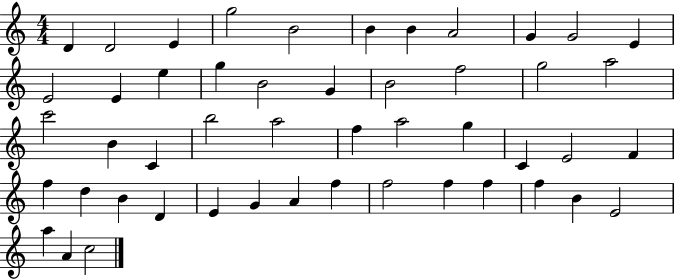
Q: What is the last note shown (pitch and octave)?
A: C5